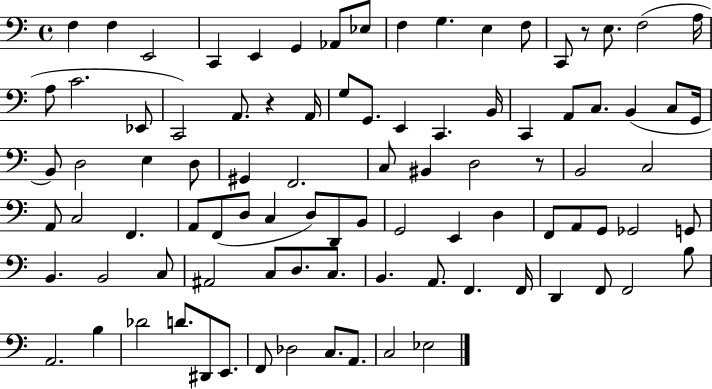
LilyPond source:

{
  \clef bass
  \time 4/4
  \defaultTimeSignature
  \key c \major
  f4 f4 e,2 | c,4 e,4 g,4 aes,8 ees8 | f4 g4. e4 f8 | c,8 r8 e8. f2( a16 | \break a8 c'2. ees,8 | c,2) a,8. r4 a,16 | g8 g,8. e,4 c,4. b,16 | c,4 a,8 c8. b,4( c8 g,16 | \break b,8) d2 e4 d8 | gis,4 f,2. | c8 bis,4 d2 r8 | b,2 c2 | \break a,8 c2 f,4. | a,8 f,8( d8 c4 d8) d,8 b,8 | g,2 e,4 d4 | f,8 a,8 g,8 ges,2 g,8 | \break b,4. b,2 c8 | ais,2 c8 d8. c8. | b,4. a,8. f,4. f,16 | d,4 f,8 f,2 b8 | \break a,2. b4 | des'2 d'8. dis,8 e,8. | f,8 des2 c8. a,8. | c2 ees2 | \break \bar "|."
}